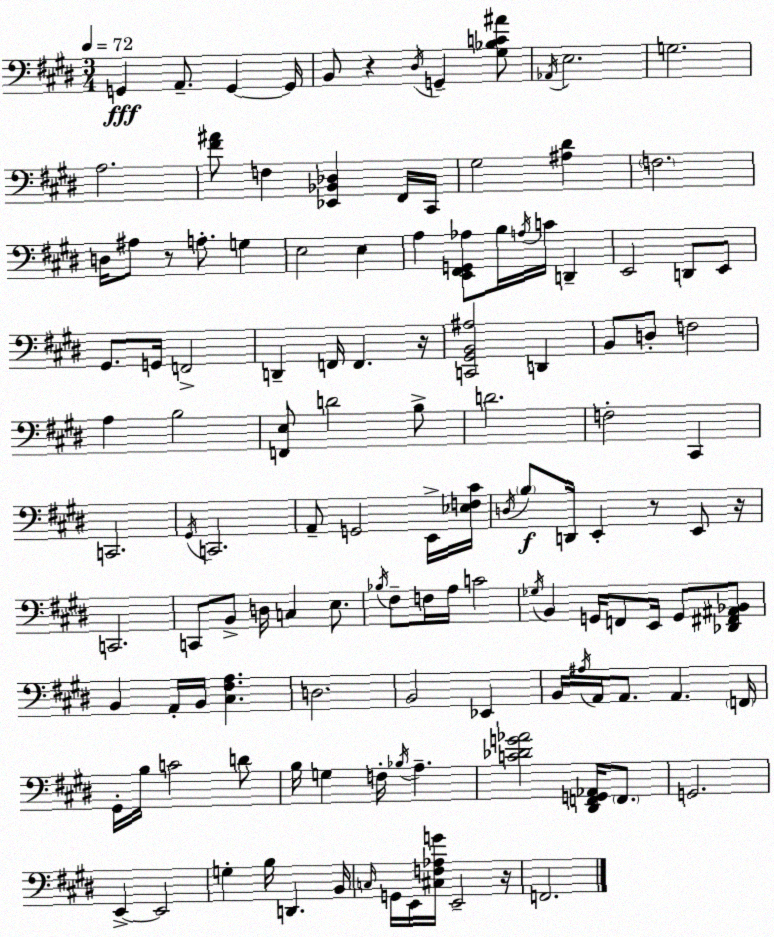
X:1
T:
M:3/4
L:1/8
Q:1/4=72
K:E clef=bass
!fff!=G,,2 !tenuto!A,,3/2 =G,,2- =G,,/2 | B,, z2 {/D,/2} !tenuto!=G,,2 [^G,_B,=C^A] | {/_A,,/2} E,6 | =G,6 |
A,6 | [F^A] =F,2 [_E,,_B,,_D,]2 ^F,,/2 C,,/2 | G,4 [^A,D]2 | =F,6 |
=D,/2 ^A, z .=A,3/2 =G,2 | E,4 E,2 | A,2 [E,,F,,=G,,_A,] B,/2 {/=A,/2} =C/2 !tenuto!=D,,2 | E,,4 =D,, E,, |
G,,3/2 =G,,/2 !accent!=F,,4 | !tenuto!=D,,2 =F,,/2 =F,,3 z/2 | [=C,,G,,B,,^A,]4 =D,,2 | B,, .=D, =F,4 |
A,2 B,4 | [=F,,E,] =D4 !accent!B, | =D6 | .=F,4 C,,2 |
=C,,6 | {/G,,/2} =C,,6 | !tenuto!A,, =G,,4 !accent!E,,/2 [_E,=F,C]/2 | {/=D,/2} !f!B, =D,,/2 .E,,2 z E,, z/2 |
=C,,6 | =C,, !accent!B,, =D,/2 =C,2 E,3/2 | {/_B,/2} !tenuto!F, =F,/2 A,/2 =C4 | {/_G,/2} B,,2 =G,,/2 =F,, E,,/2 =G,, [_D,,^F,,^A,,_B,,] |
B,,2 .A,,/2 B,,/2 [C,F,A,]3 | =D,6 | B,,4 _E,,2 | B,,/2 {/^A,/2} =A,,/2 =A,,3/2 =A,,3 =F,,/2 |
.G,,/2 B,/2 =C4 =D | B,/2 =G,2 .=F,/2 {/_B,/2} !tenuto!A,3 | [=C_D=G_A]4 [^D,,=F,,=G,,_A,,]/2 =F,,3/2 | =G,,6 |
!accent!E,,2- E,,4 | .=G,2 B,/2 =D,,3 B,,/2 | {=C,/2} =G,,/2 E,,/2 [^C,=F,_A,=G]/2 !tenuto!E,,4 z/2 | =F,,6 |]